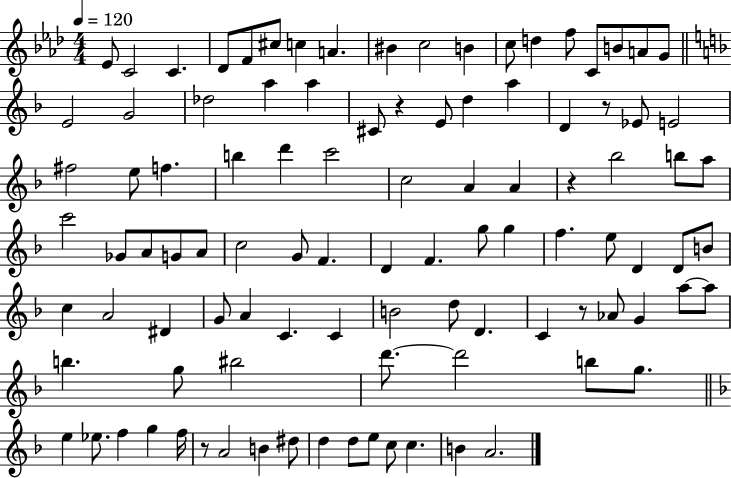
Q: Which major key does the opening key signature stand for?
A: Ab major